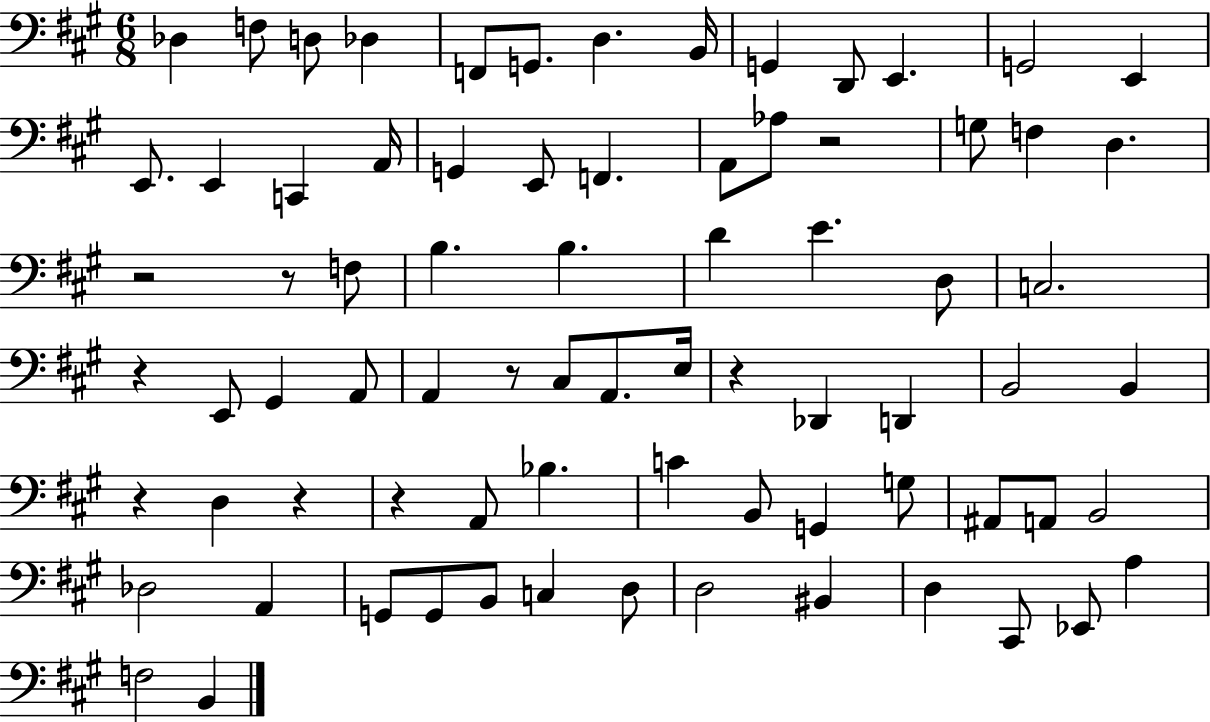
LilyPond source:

{
  \clef bass
  \numericTimeSignature
  \time 6/8
  \key a \major
  des4 f8 d8 des4 | f,8 g,8. d4. b,16 | g,4 d,8 e,4. | g,2 e,4 | \break e,8. e,4 c,4 a,16 | g,4 e,8 f,4. | a,8 aes8 r2 | g8 f4 d4. | \break r2 r8 f8 | b4. b4. | d'4 e'4. d8 | c2. | \break r4 e,8 gis,4 a,8 | a,4 r8 cis8 a,8. e16 | r4 des,4 d,4 | b,2 b,4 | \break r4 d4 r4 | r4 a,8 bes4. | c'4 b,8 g,4 g8 | ais,8 a,8 b,2 | \break des2 a,4 | g,8 g,8 b,8 c4 d8 | d2 bis,4 | d4 cis,8 ees,8 a4 | \break f2 b,4 | \bar "|."
}